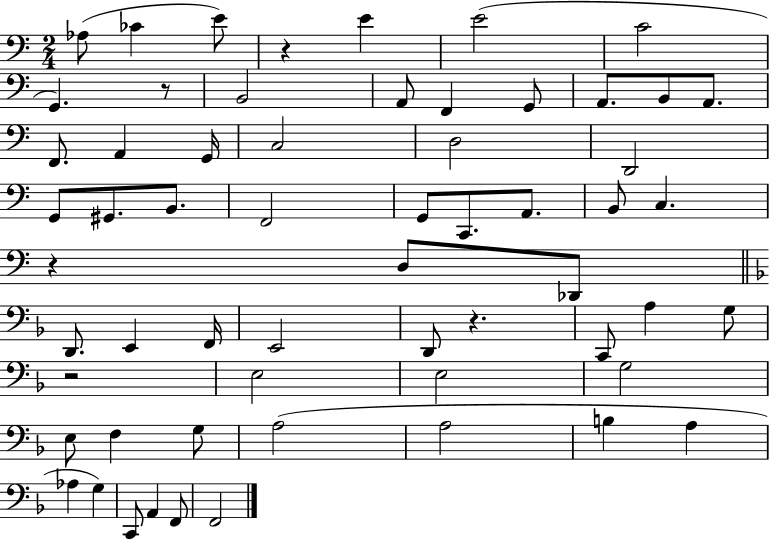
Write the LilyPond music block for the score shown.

{
  \clef bass
  \numericTimeSignature
  \time 2/4
  \key c \major
  aes8( ces'4 e'8) | r4 e'4 | e'2( | c'2 | \break g,4.) r8 | b,2 | a,8 f,4 g,8 | a,8. b,8 a,8. | \break f,8. a,4 g,16 | c2 | d2 | d,2 | \break g,8 gis,8. b,8. | f,2 | g,8 c,8. a,8. | b,8 c4. | \break r4 d8 des,8 | \bar "||" \break \key f \major d,8. e,4 f,16 | e,2 | d,8 r4. | c,8 a4 g8 | \break r2 | e2 | e2 | g2 | \break e8 f4 g8 | a2( | a2 | b4 a4 | \break aes4 g4) | c,8 a,4 f,8 | f,2 | \bar "|."
}